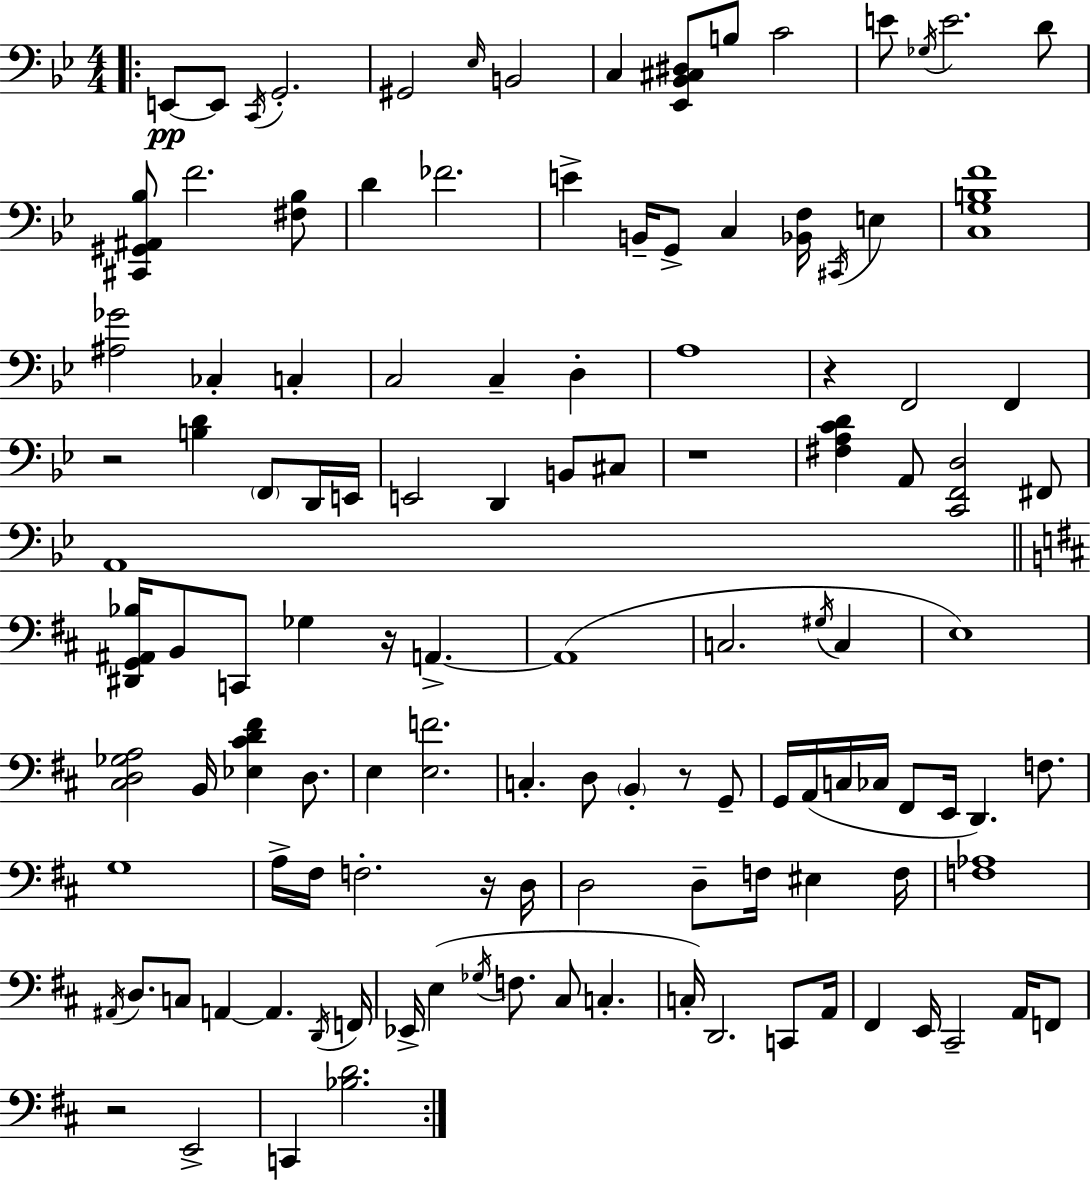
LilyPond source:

{
  \clef bass
  \numericTimeSignature
  \time 4/4
  \key bes \major
  \repeat volta 2 { \bar ".|:" e,8~\pp e,8 \acciaccatura { c,16 } g,2.-. | gis,2 \grace { ees16 } b,2 | c4 <ees, bes, cis dis>8 b8 c'2 | e'8 \acciaccatura { ges16 } e'2. d'8 | \break <cis, gis, ais, bes>8 f'2. <fis bes>8 | d'4 fes'2. | e'4-> b,16-- g,8-> c4 <bes, f>16 \acciaccatura { cis,16 } e4 | <c g b f'>1 | \break <ais ges'>2 ces4-. c4-. | c2 c4-- d4-. | a1 | r4 f,2 f,4 | \break r2 <b d'>4 \parenthesize f,8 d,16 e,16 | e,2 d,4 b,8 cis8 | r1 | <fis a c' d'>4 a,8 <c, f, d>2 fis,8 | \break a,1 | \bar "||" \break \key b \minor <dis, g, ais, bes>16 b,8 c,8 ges4 r16 a,4.->~ | a,1( | c2. \acciaccatura { gis16 } c4 | e1) | \break <cis d ges a>2 b,16 <ees cis' d' fis'>4 d8. | e4 <e f'>2. | c4.-. d8 \parenthesize b,4-. r8 g,8-- | g,16 a,16( c16 ces16 fis,8 e,16 d,4.) f8. | \break g1 | a16-> fis16 f2.-. r16 d16 | d2 d8-- f16 eis4 f16 | <f aes>1 | \break \acciaccatura { ais,16 } d8. c8 a,4~ a,4. \acciaccatura { d,16 } f,16 | ees,16-> e4( \acciaccatura { ges16 } f8. cis8 c4.-. | c16-.) d,2. c,8 a,16 | fis,4 e,16 cis,2-- a,16 f,8 | \break r2 e,2-> | c,4 <bes d'>2. | }
}